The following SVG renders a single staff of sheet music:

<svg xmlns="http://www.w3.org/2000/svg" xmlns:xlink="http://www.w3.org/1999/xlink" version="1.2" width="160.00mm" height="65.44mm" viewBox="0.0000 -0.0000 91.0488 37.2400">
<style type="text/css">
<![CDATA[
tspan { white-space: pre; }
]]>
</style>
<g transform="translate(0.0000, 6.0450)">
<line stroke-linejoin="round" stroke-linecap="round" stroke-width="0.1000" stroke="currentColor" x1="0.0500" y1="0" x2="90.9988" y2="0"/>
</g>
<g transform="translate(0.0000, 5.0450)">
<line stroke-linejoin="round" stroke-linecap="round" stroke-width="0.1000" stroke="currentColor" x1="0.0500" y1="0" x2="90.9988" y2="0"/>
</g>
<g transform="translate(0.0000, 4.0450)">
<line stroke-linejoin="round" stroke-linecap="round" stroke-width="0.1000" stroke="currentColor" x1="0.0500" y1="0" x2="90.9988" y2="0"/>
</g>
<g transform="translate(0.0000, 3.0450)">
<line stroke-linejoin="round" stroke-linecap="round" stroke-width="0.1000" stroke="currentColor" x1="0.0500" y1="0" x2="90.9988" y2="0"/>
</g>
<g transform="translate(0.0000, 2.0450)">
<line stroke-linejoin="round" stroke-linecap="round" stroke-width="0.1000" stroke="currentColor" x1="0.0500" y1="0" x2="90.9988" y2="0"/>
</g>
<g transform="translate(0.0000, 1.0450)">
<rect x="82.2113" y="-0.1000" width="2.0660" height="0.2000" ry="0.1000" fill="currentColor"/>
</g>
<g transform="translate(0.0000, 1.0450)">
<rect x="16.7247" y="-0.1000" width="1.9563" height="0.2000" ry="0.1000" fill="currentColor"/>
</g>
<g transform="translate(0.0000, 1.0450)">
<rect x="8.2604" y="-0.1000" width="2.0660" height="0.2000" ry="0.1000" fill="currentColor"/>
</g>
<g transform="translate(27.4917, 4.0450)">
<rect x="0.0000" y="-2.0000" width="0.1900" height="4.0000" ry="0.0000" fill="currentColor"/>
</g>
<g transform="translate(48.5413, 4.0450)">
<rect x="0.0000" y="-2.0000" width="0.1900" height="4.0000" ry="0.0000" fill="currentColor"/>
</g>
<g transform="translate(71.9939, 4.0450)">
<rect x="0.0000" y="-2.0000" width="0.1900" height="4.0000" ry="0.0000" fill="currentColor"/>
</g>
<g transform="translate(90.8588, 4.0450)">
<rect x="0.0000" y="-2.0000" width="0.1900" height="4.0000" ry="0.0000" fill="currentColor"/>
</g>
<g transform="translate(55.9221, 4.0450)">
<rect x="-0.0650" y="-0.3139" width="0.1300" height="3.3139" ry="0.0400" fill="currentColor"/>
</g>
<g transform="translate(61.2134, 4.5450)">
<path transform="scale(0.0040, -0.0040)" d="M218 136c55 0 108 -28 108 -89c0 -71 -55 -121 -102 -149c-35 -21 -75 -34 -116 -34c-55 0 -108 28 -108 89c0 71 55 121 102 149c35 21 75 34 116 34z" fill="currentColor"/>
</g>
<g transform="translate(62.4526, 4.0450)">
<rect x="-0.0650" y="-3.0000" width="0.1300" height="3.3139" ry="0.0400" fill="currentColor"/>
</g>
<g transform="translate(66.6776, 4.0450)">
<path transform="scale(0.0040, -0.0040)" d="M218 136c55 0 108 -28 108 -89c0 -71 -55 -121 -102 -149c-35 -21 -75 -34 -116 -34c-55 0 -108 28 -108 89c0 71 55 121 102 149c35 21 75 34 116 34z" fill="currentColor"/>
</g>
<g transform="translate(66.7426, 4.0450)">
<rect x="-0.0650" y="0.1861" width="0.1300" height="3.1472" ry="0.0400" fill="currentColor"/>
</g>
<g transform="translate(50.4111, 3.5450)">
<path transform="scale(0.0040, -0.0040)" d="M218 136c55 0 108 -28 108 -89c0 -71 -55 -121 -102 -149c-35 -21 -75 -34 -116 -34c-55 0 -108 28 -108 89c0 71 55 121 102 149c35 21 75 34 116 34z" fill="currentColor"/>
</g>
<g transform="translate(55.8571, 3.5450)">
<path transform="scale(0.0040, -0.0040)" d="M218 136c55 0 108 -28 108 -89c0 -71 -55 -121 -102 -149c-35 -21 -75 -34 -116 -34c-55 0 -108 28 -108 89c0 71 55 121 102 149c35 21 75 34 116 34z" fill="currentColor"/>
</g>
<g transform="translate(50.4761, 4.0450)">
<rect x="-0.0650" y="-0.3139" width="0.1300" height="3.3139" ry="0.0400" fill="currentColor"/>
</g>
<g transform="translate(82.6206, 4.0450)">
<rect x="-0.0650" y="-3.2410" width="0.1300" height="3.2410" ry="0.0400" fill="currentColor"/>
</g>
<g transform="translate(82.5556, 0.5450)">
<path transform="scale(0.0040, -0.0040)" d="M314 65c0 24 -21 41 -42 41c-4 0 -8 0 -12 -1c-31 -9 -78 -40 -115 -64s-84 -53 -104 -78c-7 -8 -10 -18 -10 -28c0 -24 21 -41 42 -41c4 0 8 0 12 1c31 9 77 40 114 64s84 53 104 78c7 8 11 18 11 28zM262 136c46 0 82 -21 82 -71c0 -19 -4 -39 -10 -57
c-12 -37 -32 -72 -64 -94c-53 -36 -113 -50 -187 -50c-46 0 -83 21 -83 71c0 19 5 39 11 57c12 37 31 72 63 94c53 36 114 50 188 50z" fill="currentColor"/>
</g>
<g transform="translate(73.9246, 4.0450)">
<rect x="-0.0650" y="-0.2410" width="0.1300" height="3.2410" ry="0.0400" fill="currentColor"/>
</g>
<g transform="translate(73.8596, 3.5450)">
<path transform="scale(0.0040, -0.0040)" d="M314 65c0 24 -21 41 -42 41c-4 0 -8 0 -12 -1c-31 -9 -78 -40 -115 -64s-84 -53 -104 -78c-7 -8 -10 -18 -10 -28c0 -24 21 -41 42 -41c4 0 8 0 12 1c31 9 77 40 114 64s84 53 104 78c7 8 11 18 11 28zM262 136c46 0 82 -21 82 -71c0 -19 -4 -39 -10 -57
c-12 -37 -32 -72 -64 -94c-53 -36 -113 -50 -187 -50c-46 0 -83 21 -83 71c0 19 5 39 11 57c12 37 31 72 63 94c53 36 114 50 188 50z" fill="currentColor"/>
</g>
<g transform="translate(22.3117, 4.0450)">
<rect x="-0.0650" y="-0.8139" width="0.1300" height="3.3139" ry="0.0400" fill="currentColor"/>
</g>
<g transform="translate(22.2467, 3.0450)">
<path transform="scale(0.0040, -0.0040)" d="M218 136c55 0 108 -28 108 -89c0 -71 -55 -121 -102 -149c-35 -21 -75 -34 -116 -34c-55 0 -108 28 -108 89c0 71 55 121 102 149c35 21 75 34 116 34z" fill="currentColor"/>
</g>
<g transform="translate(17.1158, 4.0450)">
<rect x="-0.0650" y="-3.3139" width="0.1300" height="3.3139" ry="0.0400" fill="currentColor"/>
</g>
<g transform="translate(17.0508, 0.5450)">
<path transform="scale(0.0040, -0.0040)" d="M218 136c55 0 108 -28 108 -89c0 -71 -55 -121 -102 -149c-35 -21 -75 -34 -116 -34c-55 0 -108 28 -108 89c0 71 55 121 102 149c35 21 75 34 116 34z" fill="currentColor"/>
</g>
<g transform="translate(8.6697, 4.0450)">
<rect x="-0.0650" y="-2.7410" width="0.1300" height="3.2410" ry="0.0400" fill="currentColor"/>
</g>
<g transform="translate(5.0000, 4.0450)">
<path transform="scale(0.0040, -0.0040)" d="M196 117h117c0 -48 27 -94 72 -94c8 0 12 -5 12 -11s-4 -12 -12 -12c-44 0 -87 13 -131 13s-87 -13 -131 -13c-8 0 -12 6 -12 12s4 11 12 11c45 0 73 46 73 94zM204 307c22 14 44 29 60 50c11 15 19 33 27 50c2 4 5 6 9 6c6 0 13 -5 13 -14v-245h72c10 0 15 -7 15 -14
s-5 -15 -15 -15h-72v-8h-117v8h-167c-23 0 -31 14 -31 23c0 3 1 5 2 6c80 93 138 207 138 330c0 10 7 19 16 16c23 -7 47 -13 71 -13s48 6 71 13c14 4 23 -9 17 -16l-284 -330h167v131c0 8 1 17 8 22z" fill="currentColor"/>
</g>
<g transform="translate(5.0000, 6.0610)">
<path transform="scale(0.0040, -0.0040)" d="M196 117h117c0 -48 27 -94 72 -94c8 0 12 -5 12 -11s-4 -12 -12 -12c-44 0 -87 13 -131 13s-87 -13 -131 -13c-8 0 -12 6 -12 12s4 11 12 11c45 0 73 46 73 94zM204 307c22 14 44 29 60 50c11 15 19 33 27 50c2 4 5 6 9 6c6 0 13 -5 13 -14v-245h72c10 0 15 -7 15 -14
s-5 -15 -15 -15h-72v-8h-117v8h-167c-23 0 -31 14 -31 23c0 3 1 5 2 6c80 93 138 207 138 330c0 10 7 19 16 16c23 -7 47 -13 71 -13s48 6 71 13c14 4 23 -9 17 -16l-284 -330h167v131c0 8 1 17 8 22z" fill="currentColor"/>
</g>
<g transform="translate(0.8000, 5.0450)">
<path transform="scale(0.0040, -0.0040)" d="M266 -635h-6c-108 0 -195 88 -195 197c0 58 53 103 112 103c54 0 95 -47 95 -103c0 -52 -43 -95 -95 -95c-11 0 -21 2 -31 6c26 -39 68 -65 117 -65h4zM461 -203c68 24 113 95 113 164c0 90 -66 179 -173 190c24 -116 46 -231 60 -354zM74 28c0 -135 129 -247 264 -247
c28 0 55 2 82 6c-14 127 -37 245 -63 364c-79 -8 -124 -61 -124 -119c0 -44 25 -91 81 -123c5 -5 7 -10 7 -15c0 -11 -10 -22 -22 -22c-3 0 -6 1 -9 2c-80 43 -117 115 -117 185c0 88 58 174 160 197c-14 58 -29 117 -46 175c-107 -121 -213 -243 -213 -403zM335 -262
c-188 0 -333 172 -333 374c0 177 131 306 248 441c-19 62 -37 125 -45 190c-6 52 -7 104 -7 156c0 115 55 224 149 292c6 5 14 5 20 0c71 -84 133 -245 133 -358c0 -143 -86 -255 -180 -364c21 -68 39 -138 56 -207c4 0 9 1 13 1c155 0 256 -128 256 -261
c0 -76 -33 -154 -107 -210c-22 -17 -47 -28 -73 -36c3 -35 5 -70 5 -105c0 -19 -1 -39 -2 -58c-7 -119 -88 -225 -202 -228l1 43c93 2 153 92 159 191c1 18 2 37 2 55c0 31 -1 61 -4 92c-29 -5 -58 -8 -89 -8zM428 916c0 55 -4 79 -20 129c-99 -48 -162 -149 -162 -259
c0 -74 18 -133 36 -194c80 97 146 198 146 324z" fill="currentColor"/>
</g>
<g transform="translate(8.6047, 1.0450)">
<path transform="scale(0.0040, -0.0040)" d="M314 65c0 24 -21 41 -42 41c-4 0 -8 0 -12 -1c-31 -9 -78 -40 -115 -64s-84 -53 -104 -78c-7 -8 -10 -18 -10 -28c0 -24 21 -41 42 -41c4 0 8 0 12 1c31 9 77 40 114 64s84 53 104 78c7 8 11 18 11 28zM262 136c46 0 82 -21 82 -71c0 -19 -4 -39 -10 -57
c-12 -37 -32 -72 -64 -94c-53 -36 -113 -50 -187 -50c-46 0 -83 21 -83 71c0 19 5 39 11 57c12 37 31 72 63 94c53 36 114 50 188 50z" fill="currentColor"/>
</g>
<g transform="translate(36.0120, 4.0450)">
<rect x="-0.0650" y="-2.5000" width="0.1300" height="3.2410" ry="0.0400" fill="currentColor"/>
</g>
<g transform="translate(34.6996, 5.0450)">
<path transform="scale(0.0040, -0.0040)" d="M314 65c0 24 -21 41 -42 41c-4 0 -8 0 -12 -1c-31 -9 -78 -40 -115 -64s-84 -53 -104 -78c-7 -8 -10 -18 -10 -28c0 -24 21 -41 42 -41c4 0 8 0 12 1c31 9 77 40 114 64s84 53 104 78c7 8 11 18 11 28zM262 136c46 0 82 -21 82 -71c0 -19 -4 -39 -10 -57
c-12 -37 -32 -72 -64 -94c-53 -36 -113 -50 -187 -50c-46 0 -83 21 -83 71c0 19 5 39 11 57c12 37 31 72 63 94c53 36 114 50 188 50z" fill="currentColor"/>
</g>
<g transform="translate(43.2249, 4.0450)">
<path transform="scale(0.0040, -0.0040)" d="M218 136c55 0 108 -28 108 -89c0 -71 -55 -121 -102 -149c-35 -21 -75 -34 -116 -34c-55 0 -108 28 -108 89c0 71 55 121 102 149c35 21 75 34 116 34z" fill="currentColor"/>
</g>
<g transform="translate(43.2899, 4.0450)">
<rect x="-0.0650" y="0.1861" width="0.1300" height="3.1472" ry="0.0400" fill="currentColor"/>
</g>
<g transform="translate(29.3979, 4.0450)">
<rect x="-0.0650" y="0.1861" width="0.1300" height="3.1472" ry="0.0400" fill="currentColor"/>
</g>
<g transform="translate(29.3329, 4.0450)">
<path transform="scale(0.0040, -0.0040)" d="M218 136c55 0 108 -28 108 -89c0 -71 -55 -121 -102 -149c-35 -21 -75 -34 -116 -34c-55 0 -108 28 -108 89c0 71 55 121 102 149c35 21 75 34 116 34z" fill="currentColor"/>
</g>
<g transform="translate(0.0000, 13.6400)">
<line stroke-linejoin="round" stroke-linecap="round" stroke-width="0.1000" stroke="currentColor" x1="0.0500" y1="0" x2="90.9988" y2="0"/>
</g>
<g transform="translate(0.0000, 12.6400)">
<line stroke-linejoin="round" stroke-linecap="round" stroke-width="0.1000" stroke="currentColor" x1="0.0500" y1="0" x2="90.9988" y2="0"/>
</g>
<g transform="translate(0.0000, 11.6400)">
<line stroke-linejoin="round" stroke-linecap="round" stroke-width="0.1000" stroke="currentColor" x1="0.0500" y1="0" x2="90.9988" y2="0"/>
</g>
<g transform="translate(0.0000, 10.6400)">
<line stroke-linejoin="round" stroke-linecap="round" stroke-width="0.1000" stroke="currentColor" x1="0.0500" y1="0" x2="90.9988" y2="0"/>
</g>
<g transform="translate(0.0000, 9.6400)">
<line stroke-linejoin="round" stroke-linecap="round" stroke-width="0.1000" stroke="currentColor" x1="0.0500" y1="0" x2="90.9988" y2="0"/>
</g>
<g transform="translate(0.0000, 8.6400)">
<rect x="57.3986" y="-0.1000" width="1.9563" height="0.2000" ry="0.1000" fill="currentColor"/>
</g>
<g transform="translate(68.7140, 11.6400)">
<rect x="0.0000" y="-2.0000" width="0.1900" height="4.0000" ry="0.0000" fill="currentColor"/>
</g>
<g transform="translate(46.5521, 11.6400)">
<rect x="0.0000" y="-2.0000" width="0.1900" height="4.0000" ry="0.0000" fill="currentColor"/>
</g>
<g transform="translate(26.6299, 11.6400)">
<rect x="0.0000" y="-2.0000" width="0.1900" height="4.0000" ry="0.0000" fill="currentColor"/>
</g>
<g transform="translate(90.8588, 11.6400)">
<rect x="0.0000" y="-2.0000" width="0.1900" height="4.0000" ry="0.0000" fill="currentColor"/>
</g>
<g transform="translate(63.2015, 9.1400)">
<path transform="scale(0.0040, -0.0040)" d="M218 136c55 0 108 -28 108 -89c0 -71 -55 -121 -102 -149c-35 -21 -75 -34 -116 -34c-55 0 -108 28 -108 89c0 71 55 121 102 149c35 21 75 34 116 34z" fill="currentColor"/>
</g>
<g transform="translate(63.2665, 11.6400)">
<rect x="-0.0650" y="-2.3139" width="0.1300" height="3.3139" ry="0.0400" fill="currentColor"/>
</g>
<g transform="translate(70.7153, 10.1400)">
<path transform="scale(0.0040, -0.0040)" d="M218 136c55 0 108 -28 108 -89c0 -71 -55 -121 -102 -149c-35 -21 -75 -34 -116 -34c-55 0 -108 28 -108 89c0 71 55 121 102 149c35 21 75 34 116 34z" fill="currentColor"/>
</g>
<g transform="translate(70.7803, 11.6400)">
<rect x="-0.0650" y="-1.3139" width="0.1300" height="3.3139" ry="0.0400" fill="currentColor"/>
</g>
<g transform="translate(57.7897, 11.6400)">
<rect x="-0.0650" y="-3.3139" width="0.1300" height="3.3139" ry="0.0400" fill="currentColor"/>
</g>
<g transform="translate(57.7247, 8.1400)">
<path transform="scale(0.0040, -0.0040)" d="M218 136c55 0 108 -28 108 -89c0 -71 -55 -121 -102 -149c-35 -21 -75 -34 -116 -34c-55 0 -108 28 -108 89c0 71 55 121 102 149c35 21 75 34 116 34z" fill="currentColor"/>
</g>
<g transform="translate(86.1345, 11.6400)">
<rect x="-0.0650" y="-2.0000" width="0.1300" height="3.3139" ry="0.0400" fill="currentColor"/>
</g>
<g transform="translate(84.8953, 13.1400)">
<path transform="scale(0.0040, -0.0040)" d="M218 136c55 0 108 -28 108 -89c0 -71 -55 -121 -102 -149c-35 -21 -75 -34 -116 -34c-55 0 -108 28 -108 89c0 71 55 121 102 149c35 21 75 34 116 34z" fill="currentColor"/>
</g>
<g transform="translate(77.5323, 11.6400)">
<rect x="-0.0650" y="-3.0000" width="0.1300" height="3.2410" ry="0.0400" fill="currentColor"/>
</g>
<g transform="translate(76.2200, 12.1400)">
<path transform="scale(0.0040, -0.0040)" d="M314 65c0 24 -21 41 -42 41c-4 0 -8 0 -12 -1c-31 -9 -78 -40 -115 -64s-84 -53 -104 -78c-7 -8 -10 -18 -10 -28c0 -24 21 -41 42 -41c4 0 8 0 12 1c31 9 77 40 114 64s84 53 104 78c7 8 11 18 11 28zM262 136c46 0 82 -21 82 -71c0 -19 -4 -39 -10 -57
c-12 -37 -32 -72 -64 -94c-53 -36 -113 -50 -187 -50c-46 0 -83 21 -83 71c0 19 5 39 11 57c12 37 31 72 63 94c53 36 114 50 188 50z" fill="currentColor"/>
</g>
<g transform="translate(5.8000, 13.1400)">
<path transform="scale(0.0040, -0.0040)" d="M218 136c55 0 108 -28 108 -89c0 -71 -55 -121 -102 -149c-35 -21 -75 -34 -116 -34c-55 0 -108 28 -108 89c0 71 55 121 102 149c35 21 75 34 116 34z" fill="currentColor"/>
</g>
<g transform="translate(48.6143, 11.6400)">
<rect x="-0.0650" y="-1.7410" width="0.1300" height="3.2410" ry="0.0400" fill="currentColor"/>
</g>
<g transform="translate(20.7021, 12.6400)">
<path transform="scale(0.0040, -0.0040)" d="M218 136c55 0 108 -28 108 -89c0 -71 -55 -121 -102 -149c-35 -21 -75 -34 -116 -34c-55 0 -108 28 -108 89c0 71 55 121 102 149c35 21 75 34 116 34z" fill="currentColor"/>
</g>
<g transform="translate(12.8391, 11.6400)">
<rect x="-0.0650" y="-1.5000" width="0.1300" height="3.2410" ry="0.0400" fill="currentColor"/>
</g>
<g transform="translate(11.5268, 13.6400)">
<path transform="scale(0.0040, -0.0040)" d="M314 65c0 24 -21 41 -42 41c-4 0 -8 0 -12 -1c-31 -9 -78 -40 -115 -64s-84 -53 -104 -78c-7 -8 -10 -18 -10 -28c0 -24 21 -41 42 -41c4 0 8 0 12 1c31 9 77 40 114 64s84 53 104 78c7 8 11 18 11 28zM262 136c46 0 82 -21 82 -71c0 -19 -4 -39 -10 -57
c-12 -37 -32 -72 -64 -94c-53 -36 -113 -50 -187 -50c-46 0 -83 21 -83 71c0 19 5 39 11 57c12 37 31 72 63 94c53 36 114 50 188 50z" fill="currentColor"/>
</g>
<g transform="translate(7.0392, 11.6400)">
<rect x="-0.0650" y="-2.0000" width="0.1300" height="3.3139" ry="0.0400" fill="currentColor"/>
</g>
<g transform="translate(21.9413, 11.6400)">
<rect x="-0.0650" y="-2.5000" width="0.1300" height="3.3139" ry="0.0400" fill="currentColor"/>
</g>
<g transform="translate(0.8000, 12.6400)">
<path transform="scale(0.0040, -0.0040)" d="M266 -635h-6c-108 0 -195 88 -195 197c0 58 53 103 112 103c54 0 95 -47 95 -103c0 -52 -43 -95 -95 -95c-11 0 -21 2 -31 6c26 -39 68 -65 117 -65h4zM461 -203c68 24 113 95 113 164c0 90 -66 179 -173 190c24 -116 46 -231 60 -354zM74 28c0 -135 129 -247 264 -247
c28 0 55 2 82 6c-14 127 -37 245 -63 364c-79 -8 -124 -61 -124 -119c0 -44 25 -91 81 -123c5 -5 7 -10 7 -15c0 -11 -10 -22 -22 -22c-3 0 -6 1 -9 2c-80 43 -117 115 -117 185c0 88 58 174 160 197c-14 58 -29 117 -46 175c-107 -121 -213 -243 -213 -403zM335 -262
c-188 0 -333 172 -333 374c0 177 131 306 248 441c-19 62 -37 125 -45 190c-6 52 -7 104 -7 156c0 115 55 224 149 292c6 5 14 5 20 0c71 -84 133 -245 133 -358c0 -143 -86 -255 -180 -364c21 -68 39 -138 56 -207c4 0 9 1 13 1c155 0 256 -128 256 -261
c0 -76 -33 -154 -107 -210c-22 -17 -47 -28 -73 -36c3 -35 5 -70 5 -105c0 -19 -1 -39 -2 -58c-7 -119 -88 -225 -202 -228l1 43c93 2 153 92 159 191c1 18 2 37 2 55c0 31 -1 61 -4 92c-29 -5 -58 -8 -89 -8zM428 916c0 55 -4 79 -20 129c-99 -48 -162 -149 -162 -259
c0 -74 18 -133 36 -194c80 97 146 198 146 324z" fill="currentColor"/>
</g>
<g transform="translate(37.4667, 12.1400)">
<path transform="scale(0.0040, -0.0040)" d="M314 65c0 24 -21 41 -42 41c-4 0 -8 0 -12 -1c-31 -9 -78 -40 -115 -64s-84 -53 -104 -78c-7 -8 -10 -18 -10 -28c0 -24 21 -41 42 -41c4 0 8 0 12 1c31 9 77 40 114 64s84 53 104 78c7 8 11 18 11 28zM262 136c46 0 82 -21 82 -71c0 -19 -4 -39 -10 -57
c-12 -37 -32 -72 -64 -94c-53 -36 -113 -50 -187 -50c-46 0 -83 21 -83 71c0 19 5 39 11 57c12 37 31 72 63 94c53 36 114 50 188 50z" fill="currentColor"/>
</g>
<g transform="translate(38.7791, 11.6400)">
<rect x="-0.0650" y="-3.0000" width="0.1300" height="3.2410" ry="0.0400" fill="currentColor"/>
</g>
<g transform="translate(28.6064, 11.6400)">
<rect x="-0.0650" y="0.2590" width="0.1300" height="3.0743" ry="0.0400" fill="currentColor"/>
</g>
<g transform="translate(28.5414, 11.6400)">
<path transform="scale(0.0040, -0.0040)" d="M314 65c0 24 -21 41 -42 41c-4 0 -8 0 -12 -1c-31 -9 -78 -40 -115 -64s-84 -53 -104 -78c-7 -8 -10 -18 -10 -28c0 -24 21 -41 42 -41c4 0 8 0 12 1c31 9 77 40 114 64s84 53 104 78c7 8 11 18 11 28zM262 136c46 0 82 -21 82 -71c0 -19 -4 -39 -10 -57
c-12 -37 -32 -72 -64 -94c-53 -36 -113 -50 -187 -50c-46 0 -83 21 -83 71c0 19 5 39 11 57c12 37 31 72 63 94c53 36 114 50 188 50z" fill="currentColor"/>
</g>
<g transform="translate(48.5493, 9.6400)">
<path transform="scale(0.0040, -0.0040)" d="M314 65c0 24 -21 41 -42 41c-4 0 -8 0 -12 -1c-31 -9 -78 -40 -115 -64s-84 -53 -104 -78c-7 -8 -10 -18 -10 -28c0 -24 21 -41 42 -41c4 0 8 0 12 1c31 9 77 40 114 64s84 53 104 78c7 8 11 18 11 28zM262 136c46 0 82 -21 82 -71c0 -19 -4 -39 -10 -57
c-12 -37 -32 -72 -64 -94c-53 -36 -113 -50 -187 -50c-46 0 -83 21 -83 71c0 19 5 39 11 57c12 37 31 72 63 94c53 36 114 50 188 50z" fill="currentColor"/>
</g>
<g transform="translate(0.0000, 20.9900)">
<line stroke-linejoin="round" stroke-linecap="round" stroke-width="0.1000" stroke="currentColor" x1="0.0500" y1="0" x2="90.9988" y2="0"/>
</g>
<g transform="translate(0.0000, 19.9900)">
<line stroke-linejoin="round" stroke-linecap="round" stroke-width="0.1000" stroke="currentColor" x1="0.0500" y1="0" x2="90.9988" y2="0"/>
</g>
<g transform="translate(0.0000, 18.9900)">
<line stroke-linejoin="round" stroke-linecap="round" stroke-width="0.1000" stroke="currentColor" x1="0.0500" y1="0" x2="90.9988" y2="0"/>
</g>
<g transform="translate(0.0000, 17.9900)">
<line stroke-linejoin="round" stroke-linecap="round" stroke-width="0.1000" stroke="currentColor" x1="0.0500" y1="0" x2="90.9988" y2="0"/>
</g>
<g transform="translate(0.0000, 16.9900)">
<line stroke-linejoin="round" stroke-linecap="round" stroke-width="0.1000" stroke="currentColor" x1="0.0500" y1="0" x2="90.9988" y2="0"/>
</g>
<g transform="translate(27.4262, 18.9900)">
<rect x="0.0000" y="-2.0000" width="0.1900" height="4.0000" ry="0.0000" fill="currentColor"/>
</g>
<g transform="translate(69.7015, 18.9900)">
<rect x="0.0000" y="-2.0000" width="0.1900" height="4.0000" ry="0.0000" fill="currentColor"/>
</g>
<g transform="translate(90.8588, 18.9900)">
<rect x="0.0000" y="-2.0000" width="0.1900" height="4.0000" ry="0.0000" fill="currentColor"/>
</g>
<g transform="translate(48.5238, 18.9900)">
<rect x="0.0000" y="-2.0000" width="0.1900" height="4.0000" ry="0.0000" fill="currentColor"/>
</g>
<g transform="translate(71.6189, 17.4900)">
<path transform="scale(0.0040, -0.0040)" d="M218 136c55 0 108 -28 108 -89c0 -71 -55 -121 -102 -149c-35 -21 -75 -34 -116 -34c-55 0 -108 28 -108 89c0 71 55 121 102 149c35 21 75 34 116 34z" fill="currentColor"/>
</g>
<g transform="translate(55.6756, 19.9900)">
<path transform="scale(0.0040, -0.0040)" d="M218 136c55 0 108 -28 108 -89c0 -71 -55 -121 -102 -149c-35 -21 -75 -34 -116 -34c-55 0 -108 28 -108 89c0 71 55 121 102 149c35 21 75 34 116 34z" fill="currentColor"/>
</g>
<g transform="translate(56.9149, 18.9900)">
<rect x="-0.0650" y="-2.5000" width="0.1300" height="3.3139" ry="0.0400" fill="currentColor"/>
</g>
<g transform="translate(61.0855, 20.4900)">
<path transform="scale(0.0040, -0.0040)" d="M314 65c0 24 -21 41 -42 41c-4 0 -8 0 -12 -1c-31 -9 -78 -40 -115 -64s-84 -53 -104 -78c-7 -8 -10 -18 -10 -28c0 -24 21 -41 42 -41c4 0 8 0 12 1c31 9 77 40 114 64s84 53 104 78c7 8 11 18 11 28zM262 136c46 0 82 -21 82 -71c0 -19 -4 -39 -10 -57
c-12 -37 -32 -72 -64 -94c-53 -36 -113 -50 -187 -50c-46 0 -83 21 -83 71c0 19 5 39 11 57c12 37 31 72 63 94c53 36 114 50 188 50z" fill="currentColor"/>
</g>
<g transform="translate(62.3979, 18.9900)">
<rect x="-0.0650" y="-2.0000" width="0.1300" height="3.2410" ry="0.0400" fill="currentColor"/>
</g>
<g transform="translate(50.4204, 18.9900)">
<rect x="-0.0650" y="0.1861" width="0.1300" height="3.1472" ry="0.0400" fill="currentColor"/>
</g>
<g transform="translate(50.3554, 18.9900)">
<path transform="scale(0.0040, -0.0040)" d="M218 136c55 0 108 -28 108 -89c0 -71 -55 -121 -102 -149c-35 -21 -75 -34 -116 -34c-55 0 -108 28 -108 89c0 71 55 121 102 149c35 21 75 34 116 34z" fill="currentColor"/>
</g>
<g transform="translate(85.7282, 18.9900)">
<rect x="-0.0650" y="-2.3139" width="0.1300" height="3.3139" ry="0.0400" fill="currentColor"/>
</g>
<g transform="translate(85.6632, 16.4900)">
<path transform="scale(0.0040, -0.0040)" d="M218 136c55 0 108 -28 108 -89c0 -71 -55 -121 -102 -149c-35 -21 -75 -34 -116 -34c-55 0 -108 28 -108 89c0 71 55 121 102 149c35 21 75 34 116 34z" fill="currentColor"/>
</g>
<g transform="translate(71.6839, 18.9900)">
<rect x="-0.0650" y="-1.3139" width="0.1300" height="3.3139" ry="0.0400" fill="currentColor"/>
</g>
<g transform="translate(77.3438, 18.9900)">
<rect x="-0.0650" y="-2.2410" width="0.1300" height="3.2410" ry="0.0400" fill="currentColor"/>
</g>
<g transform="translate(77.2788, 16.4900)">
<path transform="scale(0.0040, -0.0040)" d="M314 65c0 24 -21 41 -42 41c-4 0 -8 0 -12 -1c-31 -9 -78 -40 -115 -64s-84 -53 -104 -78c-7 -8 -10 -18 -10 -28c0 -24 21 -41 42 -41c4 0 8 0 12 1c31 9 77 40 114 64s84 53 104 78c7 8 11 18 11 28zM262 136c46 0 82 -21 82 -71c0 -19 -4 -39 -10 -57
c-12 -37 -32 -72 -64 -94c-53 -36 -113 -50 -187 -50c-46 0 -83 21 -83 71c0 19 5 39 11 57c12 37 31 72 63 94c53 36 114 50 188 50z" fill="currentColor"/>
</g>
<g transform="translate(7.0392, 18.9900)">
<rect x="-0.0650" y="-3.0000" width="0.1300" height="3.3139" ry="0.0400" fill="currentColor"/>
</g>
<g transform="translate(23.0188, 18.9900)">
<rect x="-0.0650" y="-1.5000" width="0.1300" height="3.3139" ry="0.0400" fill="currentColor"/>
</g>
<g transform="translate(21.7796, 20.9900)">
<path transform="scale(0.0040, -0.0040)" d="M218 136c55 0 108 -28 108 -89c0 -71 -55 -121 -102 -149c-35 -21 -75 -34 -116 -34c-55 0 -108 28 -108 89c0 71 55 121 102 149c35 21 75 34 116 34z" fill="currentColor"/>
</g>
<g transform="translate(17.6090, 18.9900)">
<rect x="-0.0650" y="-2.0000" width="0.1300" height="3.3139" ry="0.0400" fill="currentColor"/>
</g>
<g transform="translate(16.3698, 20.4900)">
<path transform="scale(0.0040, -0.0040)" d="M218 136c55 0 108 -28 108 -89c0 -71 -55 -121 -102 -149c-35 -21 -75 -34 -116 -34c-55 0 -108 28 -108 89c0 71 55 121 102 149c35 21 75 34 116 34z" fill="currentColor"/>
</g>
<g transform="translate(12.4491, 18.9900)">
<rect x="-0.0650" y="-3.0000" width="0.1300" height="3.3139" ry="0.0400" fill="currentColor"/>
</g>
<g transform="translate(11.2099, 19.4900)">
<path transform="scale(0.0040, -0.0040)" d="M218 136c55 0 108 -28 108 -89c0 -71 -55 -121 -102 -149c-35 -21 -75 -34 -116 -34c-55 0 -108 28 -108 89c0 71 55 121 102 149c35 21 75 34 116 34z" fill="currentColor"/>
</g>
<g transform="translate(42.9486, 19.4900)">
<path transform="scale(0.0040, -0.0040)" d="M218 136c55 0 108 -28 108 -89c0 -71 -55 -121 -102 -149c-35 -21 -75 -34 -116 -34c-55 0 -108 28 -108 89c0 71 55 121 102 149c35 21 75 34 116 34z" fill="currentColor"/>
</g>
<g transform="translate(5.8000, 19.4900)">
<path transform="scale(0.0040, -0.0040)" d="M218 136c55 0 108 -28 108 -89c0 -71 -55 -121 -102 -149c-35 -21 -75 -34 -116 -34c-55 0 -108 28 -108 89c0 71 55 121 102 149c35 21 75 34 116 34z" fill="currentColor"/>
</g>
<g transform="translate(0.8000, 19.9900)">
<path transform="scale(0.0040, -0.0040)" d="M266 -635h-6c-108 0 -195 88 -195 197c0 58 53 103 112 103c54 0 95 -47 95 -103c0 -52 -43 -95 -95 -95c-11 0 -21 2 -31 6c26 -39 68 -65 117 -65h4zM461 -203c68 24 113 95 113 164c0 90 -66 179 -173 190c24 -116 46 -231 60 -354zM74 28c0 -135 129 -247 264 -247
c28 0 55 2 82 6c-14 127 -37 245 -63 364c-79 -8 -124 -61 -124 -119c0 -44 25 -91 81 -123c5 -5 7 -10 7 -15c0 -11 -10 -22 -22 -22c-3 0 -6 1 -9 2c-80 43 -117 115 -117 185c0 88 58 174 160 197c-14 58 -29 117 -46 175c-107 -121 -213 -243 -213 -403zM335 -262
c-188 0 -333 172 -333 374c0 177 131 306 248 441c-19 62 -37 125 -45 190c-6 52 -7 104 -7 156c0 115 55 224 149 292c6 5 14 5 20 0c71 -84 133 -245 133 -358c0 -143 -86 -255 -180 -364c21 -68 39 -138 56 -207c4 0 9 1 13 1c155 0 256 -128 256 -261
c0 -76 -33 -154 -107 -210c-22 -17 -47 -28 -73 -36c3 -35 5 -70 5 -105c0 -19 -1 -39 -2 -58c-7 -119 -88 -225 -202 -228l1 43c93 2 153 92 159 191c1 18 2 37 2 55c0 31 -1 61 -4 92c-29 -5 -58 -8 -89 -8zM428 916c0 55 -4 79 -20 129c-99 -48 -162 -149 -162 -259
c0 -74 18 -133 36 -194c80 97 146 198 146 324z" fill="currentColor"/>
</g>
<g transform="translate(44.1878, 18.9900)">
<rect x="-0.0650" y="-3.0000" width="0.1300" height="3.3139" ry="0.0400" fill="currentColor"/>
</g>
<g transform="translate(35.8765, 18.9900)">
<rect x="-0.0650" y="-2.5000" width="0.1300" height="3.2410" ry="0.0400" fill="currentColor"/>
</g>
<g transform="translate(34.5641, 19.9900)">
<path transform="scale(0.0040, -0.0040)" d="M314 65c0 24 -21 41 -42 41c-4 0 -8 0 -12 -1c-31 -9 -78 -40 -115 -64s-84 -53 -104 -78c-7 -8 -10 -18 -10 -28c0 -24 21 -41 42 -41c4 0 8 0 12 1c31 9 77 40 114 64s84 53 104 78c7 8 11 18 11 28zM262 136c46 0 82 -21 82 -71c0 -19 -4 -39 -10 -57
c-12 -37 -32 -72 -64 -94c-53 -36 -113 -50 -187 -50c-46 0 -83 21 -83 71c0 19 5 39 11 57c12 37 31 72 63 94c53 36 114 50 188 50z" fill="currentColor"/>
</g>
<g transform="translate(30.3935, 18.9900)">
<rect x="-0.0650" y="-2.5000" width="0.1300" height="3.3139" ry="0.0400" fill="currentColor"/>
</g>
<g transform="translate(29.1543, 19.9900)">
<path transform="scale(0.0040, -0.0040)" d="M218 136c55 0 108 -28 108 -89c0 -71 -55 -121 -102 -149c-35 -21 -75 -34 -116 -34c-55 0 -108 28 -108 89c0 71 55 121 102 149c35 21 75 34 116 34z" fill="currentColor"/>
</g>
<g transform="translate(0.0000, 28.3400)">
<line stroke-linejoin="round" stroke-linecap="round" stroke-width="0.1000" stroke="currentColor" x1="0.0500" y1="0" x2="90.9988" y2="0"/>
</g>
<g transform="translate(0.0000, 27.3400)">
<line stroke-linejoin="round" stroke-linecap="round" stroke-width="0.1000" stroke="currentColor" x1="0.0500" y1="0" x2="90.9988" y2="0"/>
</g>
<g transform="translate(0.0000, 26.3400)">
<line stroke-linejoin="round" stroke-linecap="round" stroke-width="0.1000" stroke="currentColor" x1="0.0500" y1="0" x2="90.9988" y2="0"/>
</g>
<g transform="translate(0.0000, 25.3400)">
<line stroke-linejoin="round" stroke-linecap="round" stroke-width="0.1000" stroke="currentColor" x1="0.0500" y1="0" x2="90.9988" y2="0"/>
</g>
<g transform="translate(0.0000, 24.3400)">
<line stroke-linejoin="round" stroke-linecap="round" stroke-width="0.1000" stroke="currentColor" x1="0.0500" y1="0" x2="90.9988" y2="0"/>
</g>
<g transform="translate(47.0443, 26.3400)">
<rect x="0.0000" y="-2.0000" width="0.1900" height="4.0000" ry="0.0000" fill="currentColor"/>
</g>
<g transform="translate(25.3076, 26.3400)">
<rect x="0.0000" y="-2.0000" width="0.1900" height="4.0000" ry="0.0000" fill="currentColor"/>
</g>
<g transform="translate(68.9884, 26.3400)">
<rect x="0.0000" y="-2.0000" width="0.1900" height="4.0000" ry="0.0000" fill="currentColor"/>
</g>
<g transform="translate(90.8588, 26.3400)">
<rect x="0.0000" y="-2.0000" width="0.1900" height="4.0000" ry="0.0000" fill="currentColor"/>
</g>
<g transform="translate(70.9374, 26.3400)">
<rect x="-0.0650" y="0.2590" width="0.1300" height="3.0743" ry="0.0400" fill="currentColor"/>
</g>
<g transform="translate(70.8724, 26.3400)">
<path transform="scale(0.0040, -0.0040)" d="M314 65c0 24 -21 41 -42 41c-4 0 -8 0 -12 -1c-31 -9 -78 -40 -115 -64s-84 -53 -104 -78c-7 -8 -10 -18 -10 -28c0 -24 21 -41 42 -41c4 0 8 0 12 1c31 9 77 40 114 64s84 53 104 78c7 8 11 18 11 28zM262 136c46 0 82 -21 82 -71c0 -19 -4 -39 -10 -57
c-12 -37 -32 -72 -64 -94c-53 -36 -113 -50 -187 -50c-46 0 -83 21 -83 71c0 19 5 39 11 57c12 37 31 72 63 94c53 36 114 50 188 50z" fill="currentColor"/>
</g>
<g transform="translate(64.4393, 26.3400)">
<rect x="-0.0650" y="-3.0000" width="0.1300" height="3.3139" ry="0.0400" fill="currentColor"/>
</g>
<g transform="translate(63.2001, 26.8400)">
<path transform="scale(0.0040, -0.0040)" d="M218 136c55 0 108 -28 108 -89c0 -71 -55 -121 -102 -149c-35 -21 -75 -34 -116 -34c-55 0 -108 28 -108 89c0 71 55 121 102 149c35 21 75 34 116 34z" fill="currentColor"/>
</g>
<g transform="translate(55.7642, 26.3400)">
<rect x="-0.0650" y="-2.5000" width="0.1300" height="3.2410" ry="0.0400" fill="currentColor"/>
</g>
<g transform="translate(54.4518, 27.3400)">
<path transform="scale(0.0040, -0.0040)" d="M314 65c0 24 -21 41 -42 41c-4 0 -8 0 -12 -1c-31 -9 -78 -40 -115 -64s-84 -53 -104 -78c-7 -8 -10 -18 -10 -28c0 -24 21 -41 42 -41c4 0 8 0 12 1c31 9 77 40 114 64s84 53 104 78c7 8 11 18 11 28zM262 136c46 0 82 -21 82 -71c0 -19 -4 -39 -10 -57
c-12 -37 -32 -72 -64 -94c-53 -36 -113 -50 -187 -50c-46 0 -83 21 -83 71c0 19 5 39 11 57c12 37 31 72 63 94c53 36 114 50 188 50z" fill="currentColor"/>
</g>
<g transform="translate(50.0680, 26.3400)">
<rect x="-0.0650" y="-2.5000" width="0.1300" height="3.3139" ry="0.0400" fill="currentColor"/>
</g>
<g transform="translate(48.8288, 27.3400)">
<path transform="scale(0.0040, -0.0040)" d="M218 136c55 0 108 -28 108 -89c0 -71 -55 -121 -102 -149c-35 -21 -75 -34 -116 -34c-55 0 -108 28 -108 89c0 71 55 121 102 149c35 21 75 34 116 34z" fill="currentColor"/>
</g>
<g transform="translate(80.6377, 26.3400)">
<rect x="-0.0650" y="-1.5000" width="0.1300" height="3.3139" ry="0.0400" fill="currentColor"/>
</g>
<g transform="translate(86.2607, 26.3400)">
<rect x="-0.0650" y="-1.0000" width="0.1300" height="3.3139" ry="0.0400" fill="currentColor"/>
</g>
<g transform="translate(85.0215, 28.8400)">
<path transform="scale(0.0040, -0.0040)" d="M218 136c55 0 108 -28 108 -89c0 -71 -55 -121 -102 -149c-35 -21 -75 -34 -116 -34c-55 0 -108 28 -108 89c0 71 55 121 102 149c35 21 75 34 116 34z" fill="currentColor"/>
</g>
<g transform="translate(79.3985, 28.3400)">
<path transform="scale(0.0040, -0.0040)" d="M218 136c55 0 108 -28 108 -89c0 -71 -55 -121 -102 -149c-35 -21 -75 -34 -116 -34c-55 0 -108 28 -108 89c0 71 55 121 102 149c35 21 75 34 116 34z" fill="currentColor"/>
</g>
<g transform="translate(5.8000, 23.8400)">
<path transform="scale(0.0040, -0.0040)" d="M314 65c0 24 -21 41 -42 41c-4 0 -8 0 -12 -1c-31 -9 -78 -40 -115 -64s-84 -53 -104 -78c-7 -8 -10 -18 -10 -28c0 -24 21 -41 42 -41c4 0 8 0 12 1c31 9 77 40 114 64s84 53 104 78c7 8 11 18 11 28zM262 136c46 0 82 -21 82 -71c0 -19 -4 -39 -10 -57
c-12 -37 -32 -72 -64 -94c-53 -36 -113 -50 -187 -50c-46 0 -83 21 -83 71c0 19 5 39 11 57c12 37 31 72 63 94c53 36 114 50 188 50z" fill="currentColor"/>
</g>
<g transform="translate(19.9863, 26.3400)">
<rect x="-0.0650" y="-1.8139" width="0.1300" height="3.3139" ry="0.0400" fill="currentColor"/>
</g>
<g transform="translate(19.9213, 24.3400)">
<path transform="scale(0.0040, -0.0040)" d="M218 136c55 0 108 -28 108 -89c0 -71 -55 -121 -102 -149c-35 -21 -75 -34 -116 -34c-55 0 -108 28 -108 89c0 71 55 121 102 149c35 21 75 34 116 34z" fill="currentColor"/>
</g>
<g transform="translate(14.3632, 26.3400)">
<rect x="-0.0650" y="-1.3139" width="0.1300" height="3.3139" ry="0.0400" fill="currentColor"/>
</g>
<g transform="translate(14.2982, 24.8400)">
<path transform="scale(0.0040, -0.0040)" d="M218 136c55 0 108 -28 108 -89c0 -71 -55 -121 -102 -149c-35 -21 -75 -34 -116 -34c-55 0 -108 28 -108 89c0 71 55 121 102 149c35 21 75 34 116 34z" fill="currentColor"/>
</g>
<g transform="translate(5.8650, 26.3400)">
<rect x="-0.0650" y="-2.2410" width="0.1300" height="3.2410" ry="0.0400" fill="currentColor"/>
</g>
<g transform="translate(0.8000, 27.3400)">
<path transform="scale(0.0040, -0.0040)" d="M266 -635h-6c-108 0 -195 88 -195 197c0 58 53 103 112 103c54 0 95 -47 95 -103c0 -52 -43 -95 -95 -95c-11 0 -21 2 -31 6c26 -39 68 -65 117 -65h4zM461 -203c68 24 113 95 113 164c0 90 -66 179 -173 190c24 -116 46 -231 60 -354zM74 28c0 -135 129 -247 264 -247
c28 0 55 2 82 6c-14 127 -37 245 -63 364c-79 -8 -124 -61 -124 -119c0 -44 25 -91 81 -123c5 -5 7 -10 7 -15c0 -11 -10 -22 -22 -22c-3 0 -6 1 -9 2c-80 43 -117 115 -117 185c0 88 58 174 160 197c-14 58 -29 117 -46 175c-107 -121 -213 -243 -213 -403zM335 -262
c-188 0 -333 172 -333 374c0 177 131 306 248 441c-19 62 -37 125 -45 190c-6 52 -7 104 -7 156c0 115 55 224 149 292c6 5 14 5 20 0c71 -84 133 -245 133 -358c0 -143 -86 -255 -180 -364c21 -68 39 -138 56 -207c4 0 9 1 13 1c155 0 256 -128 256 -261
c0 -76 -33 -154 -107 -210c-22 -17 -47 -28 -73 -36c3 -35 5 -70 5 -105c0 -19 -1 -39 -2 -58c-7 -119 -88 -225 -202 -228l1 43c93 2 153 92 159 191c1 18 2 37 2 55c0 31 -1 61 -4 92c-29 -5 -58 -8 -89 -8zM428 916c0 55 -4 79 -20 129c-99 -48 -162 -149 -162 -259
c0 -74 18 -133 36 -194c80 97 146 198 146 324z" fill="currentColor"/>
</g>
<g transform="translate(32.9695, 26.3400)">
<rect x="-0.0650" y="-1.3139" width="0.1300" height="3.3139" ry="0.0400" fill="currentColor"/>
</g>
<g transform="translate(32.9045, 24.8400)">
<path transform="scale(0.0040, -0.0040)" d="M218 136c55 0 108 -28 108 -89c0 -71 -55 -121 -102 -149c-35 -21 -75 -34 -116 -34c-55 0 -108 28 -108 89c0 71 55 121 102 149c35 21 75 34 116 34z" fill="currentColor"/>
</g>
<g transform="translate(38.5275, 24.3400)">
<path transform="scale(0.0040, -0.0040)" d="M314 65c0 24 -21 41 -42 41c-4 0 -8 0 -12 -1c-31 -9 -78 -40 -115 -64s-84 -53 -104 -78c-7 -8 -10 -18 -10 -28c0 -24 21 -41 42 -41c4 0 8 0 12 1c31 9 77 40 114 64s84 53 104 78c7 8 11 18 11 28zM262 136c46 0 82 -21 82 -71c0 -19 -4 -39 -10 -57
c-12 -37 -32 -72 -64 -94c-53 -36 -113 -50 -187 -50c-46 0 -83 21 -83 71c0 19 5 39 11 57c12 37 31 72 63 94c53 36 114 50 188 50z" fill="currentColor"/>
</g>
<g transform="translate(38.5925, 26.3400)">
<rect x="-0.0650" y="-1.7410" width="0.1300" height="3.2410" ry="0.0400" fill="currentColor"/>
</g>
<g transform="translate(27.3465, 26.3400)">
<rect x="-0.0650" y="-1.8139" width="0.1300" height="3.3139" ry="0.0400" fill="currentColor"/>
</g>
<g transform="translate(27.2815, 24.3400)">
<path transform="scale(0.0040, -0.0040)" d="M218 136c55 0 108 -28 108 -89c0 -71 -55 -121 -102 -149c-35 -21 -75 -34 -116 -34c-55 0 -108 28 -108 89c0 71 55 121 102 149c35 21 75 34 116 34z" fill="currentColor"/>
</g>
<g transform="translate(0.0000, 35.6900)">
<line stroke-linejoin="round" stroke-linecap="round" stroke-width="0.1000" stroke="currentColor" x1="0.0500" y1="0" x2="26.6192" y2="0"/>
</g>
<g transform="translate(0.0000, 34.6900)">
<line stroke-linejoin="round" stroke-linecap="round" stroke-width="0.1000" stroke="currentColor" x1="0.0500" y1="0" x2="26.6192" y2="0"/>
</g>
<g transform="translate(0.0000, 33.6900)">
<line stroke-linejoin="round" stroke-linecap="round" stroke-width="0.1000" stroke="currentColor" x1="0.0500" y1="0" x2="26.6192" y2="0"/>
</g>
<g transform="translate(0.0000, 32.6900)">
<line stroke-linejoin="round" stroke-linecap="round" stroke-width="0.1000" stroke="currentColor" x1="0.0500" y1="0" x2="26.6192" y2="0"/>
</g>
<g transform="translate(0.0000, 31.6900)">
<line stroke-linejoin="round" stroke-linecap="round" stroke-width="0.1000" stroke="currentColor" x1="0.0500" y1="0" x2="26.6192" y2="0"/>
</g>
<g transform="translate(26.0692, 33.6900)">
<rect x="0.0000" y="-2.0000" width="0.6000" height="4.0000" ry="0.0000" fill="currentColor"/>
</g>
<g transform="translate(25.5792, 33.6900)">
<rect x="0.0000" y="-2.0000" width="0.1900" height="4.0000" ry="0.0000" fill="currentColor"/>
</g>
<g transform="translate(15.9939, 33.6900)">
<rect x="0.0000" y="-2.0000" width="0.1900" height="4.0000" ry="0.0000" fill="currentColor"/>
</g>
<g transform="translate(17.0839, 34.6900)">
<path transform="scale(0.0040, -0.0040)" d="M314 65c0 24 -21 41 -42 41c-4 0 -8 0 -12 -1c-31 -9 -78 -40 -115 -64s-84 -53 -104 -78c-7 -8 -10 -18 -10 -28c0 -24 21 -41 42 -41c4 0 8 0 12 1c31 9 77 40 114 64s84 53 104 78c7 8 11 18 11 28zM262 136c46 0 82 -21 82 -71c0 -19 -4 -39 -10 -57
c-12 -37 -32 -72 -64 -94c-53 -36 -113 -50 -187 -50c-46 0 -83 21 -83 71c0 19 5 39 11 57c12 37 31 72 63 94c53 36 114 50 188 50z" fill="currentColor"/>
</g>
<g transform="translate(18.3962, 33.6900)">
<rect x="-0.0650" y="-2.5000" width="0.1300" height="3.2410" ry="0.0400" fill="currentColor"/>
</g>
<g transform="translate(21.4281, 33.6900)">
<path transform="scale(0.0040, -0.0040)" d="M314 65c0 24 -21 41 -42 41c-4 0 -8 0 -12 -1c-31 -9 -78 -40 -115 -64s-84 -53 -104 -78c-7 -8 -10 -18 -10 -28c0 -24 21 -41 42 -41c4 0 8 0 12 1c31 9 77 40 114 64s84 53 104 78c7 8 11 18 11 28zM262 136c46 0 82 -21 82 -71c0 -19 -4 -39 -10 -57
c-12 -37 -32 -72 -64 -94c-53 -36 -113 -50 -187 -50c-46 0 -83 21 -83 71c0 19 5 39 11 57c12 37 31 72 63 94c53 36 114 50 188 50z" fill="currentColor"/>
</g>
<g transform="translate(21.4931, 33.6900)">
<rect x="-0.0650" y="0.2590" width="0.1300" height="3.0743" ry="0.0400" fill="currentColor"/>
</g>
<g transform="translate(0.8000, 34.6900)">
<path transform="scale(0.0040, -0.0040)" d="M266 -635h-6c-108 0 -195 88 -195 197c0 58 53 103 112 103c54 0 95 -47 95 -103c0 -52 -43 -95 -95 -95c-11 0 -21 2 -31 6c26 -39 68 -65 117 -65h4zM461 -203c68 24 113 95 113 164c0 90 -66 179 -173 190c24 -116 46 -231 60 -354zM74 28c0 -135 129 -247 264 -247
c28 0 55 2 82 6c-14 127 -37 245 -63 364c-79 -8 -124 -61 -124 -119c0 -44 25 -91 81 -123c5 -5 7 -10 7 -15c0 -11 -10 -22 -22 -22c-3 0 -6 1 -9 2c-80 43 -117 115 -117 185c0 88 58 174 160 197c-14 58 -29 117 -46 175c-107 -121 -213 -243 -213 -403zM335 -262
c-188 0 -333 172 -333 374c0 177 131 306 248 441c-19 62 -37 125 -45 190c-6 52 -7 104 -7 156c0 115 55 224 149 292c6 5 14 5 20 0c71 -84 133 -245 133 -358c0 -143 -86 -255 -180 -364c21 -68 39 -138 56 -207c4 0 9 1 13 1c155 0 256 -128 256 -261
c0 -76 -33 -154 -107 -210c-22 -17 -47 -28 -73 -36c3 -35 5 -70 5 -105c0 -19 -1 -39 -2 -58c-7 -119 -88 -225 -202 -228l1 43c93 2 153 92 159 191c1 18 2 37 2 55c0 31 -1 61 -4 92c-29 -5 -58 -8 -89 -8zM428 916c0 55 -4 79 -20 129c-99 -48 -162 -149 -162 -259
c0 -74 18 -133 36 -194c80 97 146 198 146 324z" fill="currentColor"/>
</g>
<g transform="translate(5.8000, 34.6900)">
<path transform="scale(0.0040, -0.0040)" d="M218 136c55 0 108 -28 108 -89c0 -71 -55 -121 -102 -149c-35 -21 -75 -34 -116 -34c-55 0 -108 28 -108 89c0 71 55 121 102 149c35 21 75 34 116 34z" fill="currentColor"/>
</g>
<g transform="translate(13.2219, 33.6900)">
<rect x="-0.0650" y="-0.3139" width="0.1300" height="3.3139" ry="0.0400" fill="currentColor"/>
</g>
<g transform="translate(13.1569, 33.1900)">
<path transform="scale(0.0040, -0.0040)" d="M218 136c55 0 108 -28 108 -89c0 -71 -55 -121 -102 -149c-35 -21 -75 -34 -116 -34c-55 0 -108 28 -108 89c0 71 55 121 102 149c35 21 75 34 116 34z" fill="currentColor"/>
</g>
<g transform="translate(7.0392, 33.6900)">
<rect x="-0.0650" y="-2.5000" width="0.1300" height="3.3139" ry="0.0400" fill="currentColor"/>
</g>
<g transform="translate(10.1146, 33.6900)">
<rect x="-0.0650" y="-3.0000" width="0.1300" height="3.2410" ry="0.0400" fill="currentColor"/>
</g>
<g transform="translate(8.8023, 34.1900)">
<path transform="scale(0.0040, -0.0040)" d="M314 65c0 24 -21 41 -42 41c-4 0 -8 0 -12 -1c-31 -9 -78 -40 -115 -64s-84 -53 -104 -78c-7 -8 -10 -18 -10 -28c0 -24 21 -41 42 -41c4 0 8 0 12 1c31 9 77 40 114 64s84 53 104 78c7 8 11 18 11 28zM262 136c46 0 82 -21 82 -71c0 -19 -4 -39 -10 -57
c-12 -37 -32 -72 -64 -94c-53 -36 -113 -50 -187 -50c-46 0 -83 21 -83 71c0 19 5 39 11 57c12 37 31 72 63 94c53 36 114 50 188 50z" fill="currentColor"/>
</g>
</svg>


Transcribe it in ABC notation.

X:1
T:
M:4/4
L:1/8
K:C
a4 b2 d2 | B2 G4 B2 | c2 c2 A2 B2 | c4 b4 |
F2 E4 G2 | B4 A4 | f4 b2 g2 | e2 A4 F2 |
A2 A2 F2 E2 | G2 G4 A2 | B2 G2 F4 | e2 g4 g2 |
g4 e2 f2 | f2 e2 f4 | G2 G4 A2 | B4 E2 D2 |
G2 A4 c2 | G4 B4 |]